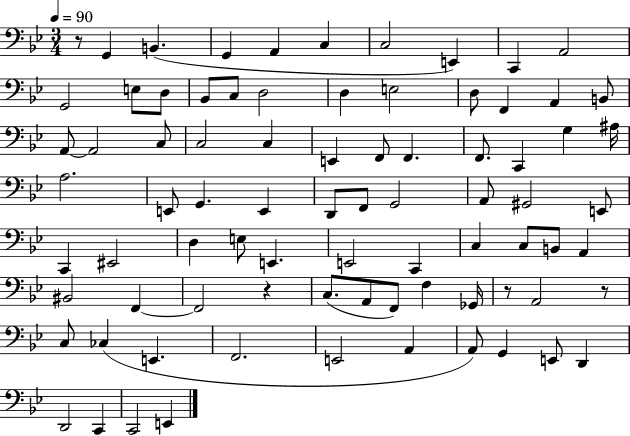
R/e G2/q B2/q. G2/q A2/q C3/q C3/h E2/q C2/q A2/h G2/h E3/e D3/e Bb2/e C3/e D3/h D3/q E3/h D3/e F2/q A2/q B2/e A2/e A2/h C3/e C3/h C3/q E2/q F2/e F2/q. F2/e. C2/q G3/q A#3/s A3/h. E2/e G2/q. E2/q D2/e F2/e G2/h A2/e G#2/h E2/e C2/q E#2/h D3/q E3/e E2/q. E2/h C2/q C3/q C3/e B2/e A2/q B#2/h F2/q F2/h R/q C3/e. A2/e F2/e F3/q Gb2/s R/e A2/h R/e C3/e Cb3/q E2/q. F2/h. E2/h A2/q A2/e G2/q E2/e D2/q D2/h C2/q C2/h E2/q